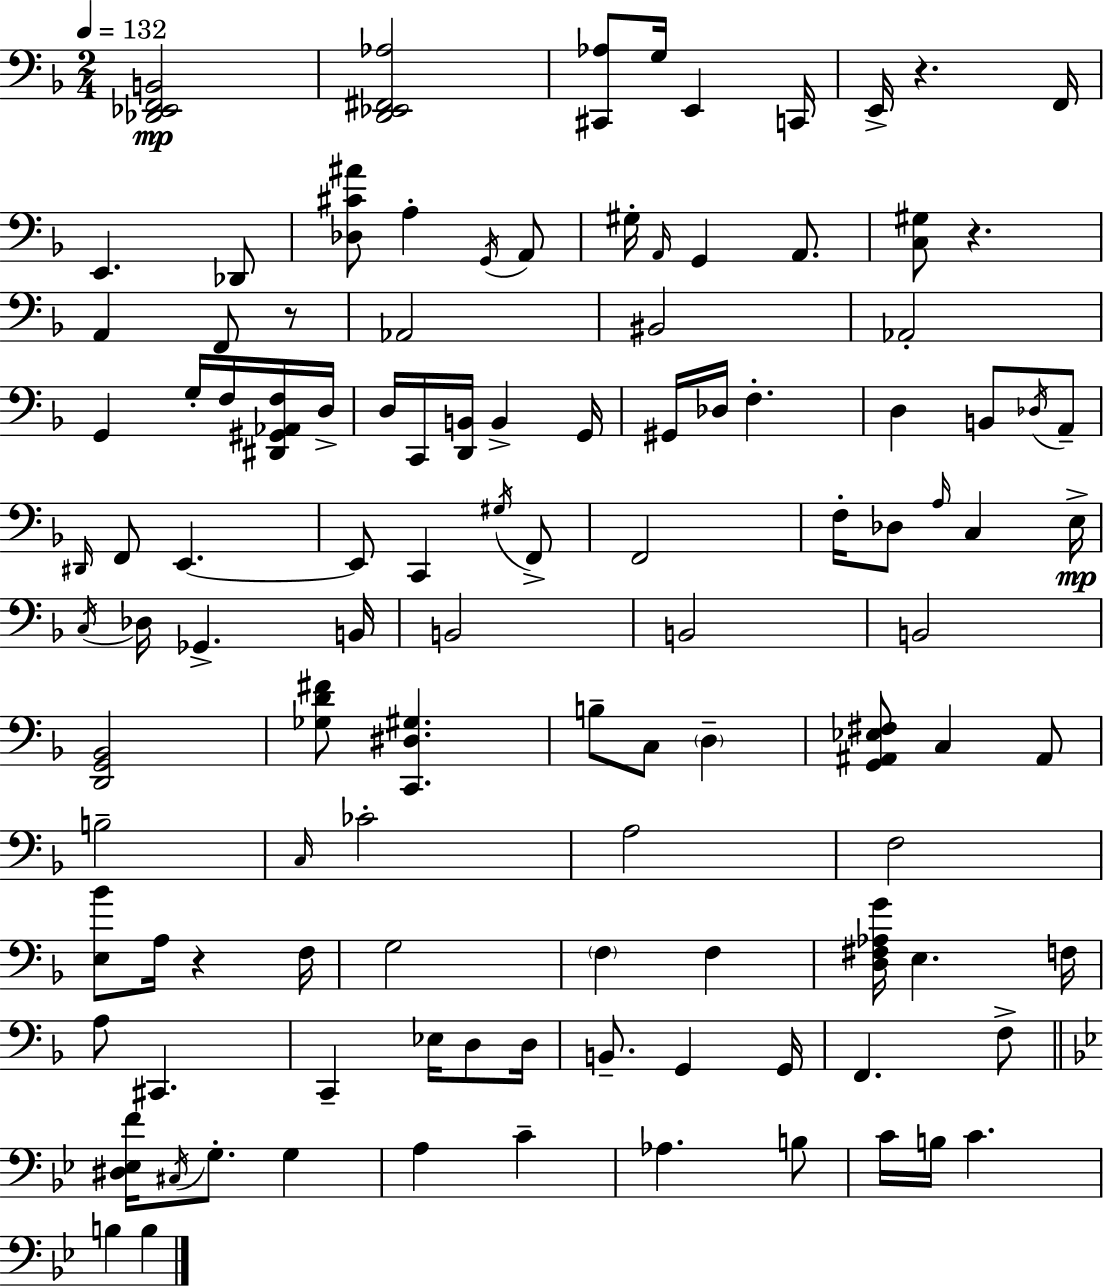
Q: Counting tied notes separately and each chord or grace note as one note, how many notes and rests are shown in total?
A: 112